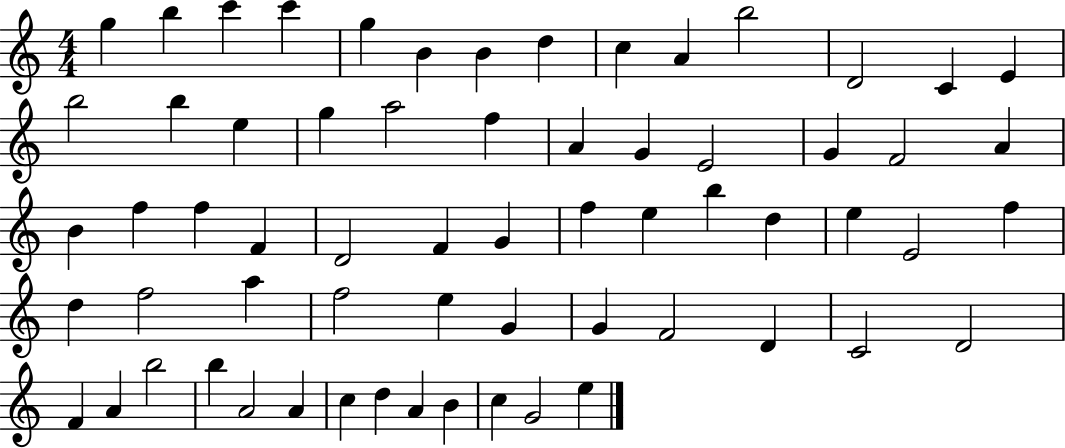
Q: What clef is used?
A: treble